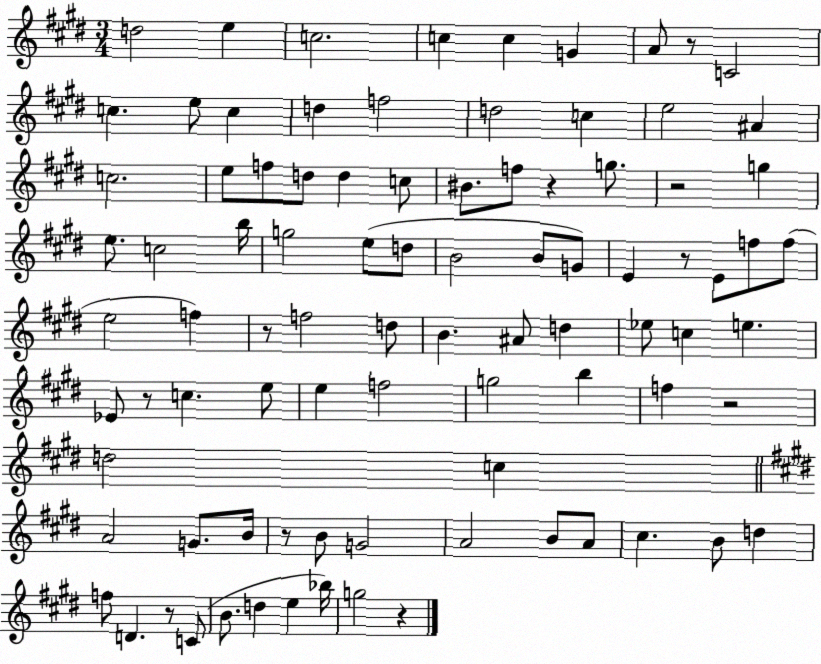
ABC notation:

X:1
T:
M:3/4
L:1/8
K:E
=d4 e2 | =c6 | =c2 =c2 =G2 | A z =C4 |
=c3 e =c2 | =d2 =f4 | =d4 =c2 | e4 ^A2 |
=c6 | e =f =d =d2 =c | ^B3/2 =f z2 =g3/2 | z4 =g2 |
e3/2 =c4 b/2 | =g4 (e =d | B4 B =G) | E2 z E =f (=f |
e4 =f2) | z =f4 =d | B3 ^A =d2 | _e =c2 =e3 |
_E z =c3 =e | e2 =f4 | =g4 b2 | =f2 z4 |
=d4 =c2 ||
K:E
A4 =G3/2 B/2 | z B =G4 | A4 B A | c3 B =d2 |
=f =D3 z (=C | B3/2 =d2 e2 _b/2) | =g4 z2 |]